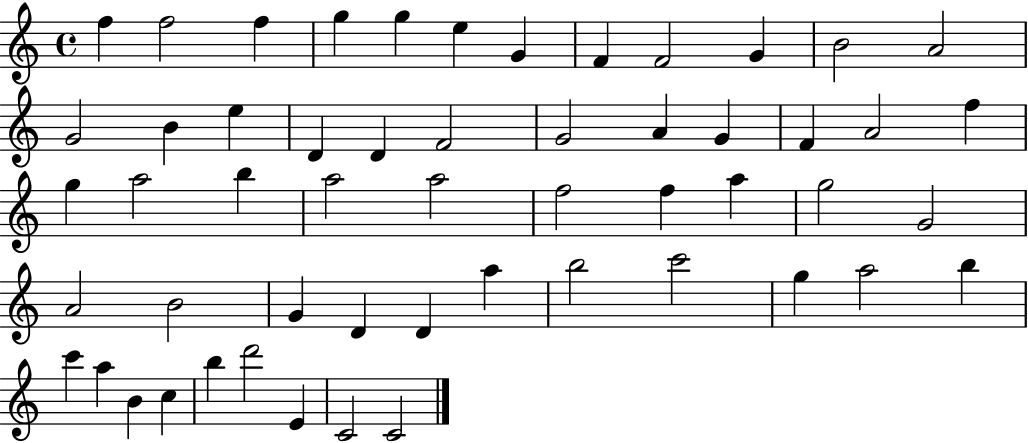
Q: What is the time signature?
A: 4/4